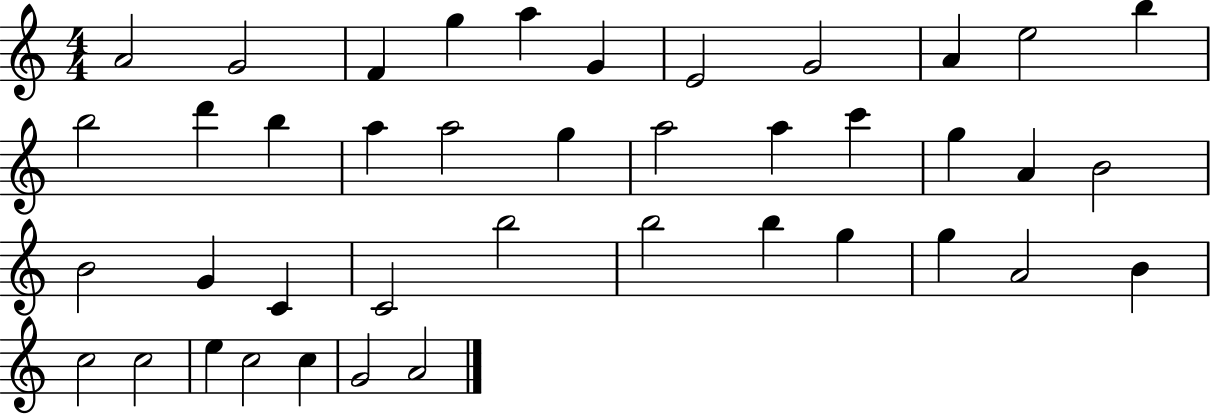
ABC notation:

X:1
T:
M:4/4
L:1/8
K:C
A4 G4 | F2 g2 a2 G2 | E4 G4 | A2 e4 b2 |
b4 d'2 b2 | a2 a4 g2 | a4 a2 c'2 | g2 A2 B4 |
B4 G2 C2 | C4 b4 | b4 b2 g2 | g2 A4 B2 |
c4 c4 | e2 c4 c2 | G4 A4 |]